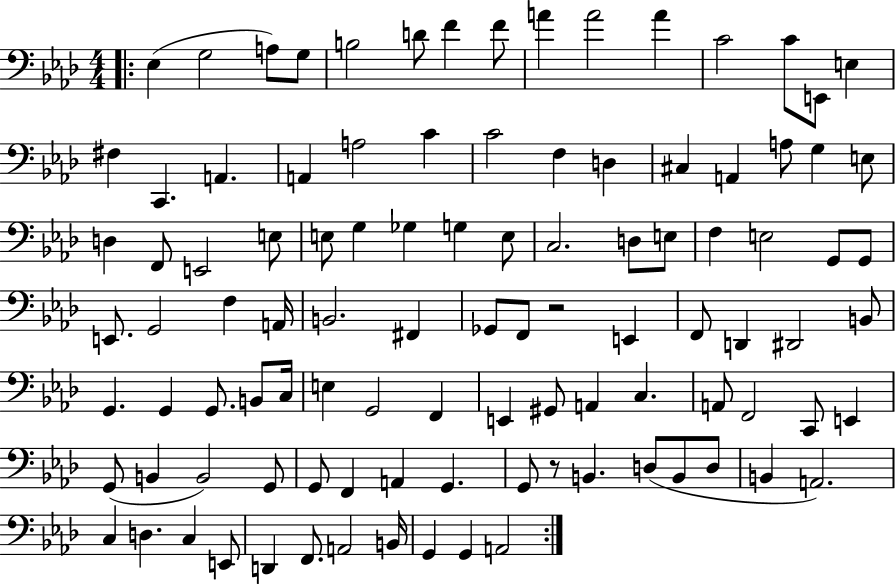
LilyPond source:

{
  \clef bass
  \numericTimeSignature
  \time 4/4
  \key aes \major
  \repeat volta 2 { \bar ".|:" ees4( g2 a8) g8 | b2 d'8 f'4 f'8 | a'4 a'2 a'4 | c'2 c'8 e,8 e4 | \break fis4 c,4. a,4. | a,4 a2 c'4 | c'2 f4 d4 | cis4 a,4 a8 g4 e8 | \break d4 f,8 e,2 e8 | e8 g4 ges4 g4 e8 | c2. d8 e8 | f4 e2 g,8 g,8 | \break e,8. g,2 f4 a,16 | b,2. fis,4 | ges,8 f,8 r2 e,4 | f,8 d,4 dis,2 b,8 | \break g,4. g,4 g,8. b,8 c16 | e4 g,2 f,4 | e,4 gis,8 a,4 c4. | a,8 f,2 c,8 e,4 | \break g,8( b,4 b,2) g,8 | g,8 f,4 a,4 g,4. | g,8 r8 b,4. d8( b,8 d8 | b,4 a,2.) | \break c4 d4. c4 e,8 | d,4 f,8. a,2 b,16 | g,4 g,4 a,2 | }
}